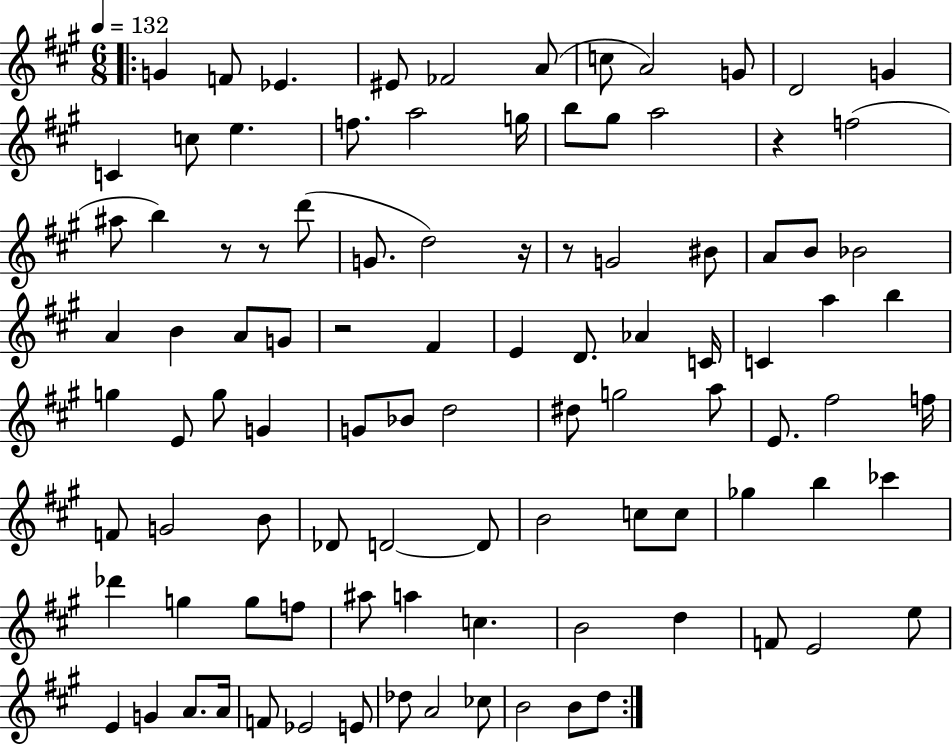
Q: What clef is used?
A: treble